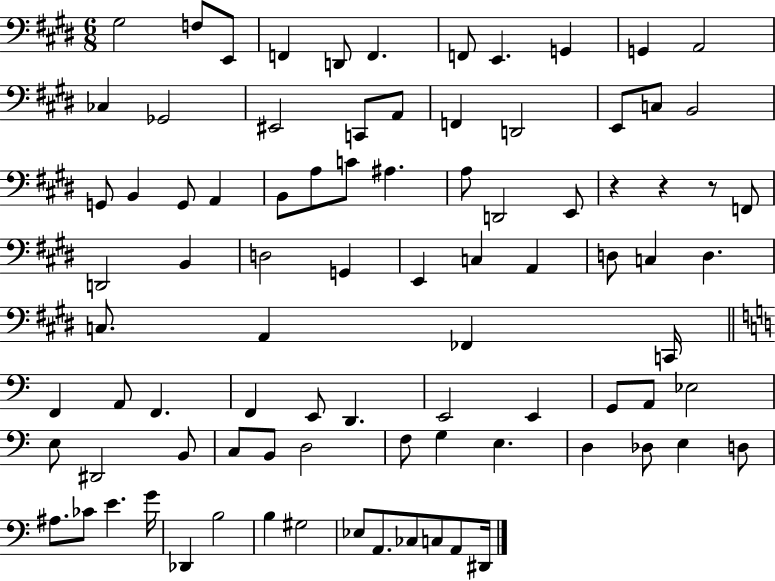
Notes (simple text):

G#3/h F3/e E2/e F2/q D2/e F2/q. F2/e E2/q. G2/q G2/q A2/h Cb3/q Gb2/h E#2/h C2/e A2/e F2/q D2/h E2/e C3/e B2/h G2/e B2/q G2/e A2/q B2/e A3/e C4/e A#3/q. A3/e D2/h E2/e R/q R/q R/e F2/e D2/h B2/q D3/h G2/q E2/q C3/q A2/q D3/e C3/q D3/q. C3/e. A2/q Fb2/q C2/s F2/q A2/e F2/q. F2/q E2/e D2/q. E2/h E2/q G2/e A2/e Eb3/h E3/e D#2/h B2/e C3/e B2/e D3/h F3/e G3/q E3/q. D3/q Db3/e E3/q D3/e A#3/e. Cb4/e E4/q. G4/s Db2/q B3/h B3/q G#3/h Eb3/e A2/e. Cb3/e C3/e A2/e D#2/s